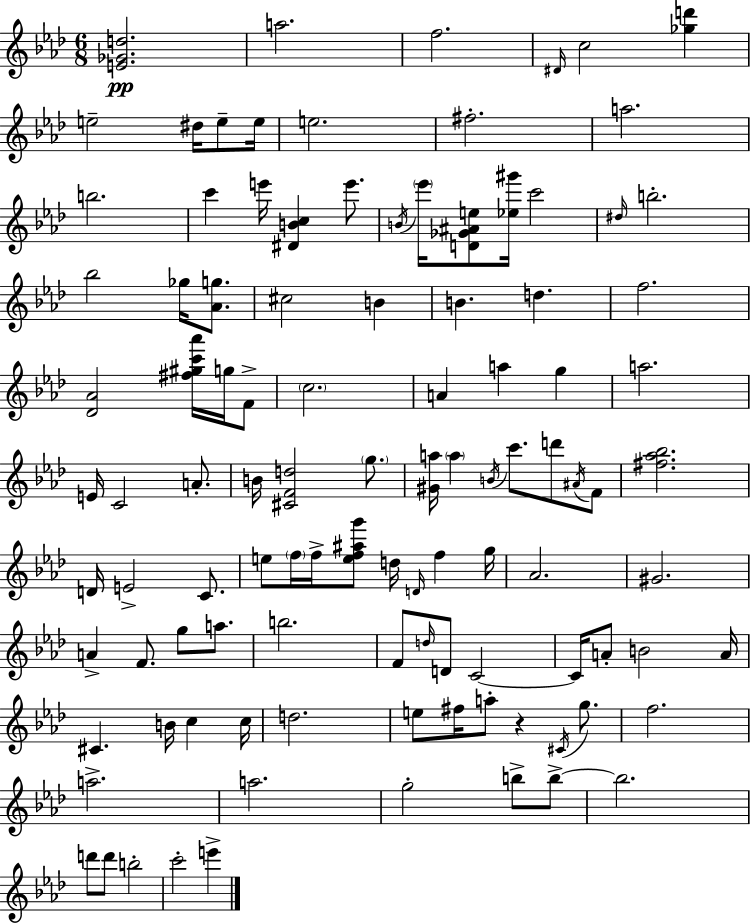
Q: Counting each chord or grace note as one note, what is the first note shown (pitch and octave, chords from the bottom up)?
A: [E4,Gb4,D5]